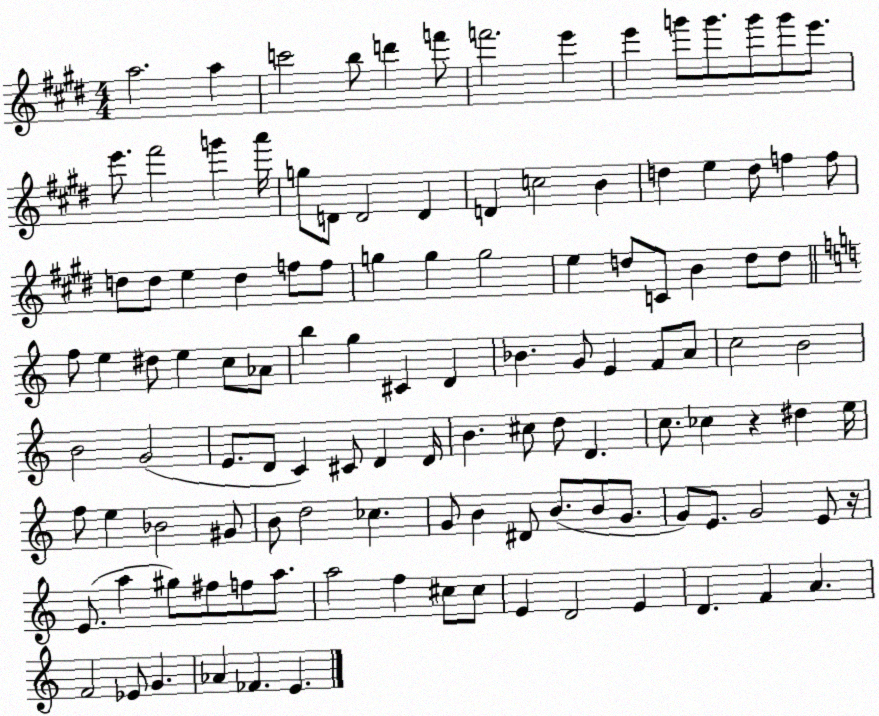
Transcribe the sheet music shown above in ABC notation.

X:1
T:
M:4/4
L:1/8
K:E
a6 a2 | =c'4 b =d'2 =f' | =f'6 e'2 | e'2 =g' =g'3/2 =g' =g' e'3/2 |
e'3/2 f'4 =g'2 a'/2 | =g =D =D4 =D2 | =D2 =c4 B2 | =d2 e2 =d =f2 =f |
=d =d e2 =d2 =f =f | =g2 =g2 =g4 | e2 =d =C B2 =d =d ||
K:C
f e2 ^d e2 c _A | b2 g2 ^C2 D2 | _B3 G E2 F A | c4 B4 |
B4 (G4 | E3/2 D C2) ^C D2 D/2 | B3 ^c d D3 | c3/2 _c2 z2 ^d2 e/2 |
f e2 _B4 ^G | B d4 _c3 | G B2 ^D (B3/2 B G3/2 | G) E3/2 G4 E z/2 |
(E3/2 a2 ^g) ^f =f a3/2 | a4 f2 ^c ^c | E2 D4 E2 | D3 F2 A3 |
F4 _E G3 | _A2 _F3 E3 |]